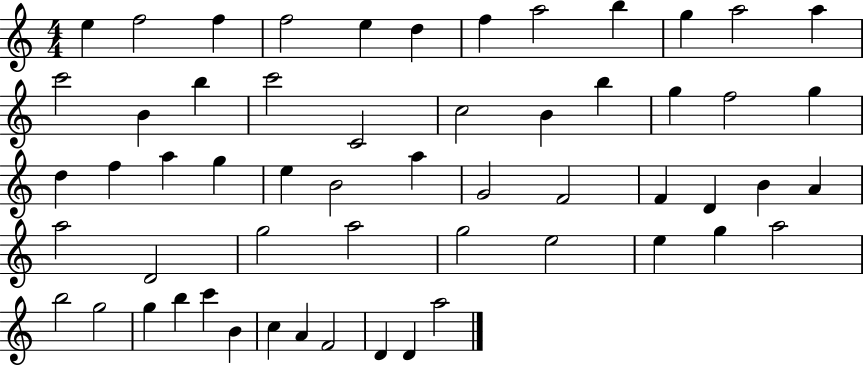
{
  \clef treble
  \numericTimeSignature
  \time 4/4
  \key c \major
  e''4 f''2 f''4 | f''2 e''4 d''4 | f''4 a''2 b''4 | g''4 a''2 a''4 | \break c'''2 b'4 b''4 | c'''2 c'2 | c''2 b'4 b''4 | g''4 f''2 g''4 | \break d''4 f''4 a''4 g''4 | e''4 b'2 a''4 | g'2 f'2 | f'4 d'4 b'4 a'4 | \break a''2 d'2 | g''2 a''2 | g''2 e''2 | e''4 g''4 a''2 | \break b''2 g''2 | g''4 b''4 c'''4 b'4 | c''4 a'4 f'2 | d'4 d'4 a''2 | \break \bar "|."
}